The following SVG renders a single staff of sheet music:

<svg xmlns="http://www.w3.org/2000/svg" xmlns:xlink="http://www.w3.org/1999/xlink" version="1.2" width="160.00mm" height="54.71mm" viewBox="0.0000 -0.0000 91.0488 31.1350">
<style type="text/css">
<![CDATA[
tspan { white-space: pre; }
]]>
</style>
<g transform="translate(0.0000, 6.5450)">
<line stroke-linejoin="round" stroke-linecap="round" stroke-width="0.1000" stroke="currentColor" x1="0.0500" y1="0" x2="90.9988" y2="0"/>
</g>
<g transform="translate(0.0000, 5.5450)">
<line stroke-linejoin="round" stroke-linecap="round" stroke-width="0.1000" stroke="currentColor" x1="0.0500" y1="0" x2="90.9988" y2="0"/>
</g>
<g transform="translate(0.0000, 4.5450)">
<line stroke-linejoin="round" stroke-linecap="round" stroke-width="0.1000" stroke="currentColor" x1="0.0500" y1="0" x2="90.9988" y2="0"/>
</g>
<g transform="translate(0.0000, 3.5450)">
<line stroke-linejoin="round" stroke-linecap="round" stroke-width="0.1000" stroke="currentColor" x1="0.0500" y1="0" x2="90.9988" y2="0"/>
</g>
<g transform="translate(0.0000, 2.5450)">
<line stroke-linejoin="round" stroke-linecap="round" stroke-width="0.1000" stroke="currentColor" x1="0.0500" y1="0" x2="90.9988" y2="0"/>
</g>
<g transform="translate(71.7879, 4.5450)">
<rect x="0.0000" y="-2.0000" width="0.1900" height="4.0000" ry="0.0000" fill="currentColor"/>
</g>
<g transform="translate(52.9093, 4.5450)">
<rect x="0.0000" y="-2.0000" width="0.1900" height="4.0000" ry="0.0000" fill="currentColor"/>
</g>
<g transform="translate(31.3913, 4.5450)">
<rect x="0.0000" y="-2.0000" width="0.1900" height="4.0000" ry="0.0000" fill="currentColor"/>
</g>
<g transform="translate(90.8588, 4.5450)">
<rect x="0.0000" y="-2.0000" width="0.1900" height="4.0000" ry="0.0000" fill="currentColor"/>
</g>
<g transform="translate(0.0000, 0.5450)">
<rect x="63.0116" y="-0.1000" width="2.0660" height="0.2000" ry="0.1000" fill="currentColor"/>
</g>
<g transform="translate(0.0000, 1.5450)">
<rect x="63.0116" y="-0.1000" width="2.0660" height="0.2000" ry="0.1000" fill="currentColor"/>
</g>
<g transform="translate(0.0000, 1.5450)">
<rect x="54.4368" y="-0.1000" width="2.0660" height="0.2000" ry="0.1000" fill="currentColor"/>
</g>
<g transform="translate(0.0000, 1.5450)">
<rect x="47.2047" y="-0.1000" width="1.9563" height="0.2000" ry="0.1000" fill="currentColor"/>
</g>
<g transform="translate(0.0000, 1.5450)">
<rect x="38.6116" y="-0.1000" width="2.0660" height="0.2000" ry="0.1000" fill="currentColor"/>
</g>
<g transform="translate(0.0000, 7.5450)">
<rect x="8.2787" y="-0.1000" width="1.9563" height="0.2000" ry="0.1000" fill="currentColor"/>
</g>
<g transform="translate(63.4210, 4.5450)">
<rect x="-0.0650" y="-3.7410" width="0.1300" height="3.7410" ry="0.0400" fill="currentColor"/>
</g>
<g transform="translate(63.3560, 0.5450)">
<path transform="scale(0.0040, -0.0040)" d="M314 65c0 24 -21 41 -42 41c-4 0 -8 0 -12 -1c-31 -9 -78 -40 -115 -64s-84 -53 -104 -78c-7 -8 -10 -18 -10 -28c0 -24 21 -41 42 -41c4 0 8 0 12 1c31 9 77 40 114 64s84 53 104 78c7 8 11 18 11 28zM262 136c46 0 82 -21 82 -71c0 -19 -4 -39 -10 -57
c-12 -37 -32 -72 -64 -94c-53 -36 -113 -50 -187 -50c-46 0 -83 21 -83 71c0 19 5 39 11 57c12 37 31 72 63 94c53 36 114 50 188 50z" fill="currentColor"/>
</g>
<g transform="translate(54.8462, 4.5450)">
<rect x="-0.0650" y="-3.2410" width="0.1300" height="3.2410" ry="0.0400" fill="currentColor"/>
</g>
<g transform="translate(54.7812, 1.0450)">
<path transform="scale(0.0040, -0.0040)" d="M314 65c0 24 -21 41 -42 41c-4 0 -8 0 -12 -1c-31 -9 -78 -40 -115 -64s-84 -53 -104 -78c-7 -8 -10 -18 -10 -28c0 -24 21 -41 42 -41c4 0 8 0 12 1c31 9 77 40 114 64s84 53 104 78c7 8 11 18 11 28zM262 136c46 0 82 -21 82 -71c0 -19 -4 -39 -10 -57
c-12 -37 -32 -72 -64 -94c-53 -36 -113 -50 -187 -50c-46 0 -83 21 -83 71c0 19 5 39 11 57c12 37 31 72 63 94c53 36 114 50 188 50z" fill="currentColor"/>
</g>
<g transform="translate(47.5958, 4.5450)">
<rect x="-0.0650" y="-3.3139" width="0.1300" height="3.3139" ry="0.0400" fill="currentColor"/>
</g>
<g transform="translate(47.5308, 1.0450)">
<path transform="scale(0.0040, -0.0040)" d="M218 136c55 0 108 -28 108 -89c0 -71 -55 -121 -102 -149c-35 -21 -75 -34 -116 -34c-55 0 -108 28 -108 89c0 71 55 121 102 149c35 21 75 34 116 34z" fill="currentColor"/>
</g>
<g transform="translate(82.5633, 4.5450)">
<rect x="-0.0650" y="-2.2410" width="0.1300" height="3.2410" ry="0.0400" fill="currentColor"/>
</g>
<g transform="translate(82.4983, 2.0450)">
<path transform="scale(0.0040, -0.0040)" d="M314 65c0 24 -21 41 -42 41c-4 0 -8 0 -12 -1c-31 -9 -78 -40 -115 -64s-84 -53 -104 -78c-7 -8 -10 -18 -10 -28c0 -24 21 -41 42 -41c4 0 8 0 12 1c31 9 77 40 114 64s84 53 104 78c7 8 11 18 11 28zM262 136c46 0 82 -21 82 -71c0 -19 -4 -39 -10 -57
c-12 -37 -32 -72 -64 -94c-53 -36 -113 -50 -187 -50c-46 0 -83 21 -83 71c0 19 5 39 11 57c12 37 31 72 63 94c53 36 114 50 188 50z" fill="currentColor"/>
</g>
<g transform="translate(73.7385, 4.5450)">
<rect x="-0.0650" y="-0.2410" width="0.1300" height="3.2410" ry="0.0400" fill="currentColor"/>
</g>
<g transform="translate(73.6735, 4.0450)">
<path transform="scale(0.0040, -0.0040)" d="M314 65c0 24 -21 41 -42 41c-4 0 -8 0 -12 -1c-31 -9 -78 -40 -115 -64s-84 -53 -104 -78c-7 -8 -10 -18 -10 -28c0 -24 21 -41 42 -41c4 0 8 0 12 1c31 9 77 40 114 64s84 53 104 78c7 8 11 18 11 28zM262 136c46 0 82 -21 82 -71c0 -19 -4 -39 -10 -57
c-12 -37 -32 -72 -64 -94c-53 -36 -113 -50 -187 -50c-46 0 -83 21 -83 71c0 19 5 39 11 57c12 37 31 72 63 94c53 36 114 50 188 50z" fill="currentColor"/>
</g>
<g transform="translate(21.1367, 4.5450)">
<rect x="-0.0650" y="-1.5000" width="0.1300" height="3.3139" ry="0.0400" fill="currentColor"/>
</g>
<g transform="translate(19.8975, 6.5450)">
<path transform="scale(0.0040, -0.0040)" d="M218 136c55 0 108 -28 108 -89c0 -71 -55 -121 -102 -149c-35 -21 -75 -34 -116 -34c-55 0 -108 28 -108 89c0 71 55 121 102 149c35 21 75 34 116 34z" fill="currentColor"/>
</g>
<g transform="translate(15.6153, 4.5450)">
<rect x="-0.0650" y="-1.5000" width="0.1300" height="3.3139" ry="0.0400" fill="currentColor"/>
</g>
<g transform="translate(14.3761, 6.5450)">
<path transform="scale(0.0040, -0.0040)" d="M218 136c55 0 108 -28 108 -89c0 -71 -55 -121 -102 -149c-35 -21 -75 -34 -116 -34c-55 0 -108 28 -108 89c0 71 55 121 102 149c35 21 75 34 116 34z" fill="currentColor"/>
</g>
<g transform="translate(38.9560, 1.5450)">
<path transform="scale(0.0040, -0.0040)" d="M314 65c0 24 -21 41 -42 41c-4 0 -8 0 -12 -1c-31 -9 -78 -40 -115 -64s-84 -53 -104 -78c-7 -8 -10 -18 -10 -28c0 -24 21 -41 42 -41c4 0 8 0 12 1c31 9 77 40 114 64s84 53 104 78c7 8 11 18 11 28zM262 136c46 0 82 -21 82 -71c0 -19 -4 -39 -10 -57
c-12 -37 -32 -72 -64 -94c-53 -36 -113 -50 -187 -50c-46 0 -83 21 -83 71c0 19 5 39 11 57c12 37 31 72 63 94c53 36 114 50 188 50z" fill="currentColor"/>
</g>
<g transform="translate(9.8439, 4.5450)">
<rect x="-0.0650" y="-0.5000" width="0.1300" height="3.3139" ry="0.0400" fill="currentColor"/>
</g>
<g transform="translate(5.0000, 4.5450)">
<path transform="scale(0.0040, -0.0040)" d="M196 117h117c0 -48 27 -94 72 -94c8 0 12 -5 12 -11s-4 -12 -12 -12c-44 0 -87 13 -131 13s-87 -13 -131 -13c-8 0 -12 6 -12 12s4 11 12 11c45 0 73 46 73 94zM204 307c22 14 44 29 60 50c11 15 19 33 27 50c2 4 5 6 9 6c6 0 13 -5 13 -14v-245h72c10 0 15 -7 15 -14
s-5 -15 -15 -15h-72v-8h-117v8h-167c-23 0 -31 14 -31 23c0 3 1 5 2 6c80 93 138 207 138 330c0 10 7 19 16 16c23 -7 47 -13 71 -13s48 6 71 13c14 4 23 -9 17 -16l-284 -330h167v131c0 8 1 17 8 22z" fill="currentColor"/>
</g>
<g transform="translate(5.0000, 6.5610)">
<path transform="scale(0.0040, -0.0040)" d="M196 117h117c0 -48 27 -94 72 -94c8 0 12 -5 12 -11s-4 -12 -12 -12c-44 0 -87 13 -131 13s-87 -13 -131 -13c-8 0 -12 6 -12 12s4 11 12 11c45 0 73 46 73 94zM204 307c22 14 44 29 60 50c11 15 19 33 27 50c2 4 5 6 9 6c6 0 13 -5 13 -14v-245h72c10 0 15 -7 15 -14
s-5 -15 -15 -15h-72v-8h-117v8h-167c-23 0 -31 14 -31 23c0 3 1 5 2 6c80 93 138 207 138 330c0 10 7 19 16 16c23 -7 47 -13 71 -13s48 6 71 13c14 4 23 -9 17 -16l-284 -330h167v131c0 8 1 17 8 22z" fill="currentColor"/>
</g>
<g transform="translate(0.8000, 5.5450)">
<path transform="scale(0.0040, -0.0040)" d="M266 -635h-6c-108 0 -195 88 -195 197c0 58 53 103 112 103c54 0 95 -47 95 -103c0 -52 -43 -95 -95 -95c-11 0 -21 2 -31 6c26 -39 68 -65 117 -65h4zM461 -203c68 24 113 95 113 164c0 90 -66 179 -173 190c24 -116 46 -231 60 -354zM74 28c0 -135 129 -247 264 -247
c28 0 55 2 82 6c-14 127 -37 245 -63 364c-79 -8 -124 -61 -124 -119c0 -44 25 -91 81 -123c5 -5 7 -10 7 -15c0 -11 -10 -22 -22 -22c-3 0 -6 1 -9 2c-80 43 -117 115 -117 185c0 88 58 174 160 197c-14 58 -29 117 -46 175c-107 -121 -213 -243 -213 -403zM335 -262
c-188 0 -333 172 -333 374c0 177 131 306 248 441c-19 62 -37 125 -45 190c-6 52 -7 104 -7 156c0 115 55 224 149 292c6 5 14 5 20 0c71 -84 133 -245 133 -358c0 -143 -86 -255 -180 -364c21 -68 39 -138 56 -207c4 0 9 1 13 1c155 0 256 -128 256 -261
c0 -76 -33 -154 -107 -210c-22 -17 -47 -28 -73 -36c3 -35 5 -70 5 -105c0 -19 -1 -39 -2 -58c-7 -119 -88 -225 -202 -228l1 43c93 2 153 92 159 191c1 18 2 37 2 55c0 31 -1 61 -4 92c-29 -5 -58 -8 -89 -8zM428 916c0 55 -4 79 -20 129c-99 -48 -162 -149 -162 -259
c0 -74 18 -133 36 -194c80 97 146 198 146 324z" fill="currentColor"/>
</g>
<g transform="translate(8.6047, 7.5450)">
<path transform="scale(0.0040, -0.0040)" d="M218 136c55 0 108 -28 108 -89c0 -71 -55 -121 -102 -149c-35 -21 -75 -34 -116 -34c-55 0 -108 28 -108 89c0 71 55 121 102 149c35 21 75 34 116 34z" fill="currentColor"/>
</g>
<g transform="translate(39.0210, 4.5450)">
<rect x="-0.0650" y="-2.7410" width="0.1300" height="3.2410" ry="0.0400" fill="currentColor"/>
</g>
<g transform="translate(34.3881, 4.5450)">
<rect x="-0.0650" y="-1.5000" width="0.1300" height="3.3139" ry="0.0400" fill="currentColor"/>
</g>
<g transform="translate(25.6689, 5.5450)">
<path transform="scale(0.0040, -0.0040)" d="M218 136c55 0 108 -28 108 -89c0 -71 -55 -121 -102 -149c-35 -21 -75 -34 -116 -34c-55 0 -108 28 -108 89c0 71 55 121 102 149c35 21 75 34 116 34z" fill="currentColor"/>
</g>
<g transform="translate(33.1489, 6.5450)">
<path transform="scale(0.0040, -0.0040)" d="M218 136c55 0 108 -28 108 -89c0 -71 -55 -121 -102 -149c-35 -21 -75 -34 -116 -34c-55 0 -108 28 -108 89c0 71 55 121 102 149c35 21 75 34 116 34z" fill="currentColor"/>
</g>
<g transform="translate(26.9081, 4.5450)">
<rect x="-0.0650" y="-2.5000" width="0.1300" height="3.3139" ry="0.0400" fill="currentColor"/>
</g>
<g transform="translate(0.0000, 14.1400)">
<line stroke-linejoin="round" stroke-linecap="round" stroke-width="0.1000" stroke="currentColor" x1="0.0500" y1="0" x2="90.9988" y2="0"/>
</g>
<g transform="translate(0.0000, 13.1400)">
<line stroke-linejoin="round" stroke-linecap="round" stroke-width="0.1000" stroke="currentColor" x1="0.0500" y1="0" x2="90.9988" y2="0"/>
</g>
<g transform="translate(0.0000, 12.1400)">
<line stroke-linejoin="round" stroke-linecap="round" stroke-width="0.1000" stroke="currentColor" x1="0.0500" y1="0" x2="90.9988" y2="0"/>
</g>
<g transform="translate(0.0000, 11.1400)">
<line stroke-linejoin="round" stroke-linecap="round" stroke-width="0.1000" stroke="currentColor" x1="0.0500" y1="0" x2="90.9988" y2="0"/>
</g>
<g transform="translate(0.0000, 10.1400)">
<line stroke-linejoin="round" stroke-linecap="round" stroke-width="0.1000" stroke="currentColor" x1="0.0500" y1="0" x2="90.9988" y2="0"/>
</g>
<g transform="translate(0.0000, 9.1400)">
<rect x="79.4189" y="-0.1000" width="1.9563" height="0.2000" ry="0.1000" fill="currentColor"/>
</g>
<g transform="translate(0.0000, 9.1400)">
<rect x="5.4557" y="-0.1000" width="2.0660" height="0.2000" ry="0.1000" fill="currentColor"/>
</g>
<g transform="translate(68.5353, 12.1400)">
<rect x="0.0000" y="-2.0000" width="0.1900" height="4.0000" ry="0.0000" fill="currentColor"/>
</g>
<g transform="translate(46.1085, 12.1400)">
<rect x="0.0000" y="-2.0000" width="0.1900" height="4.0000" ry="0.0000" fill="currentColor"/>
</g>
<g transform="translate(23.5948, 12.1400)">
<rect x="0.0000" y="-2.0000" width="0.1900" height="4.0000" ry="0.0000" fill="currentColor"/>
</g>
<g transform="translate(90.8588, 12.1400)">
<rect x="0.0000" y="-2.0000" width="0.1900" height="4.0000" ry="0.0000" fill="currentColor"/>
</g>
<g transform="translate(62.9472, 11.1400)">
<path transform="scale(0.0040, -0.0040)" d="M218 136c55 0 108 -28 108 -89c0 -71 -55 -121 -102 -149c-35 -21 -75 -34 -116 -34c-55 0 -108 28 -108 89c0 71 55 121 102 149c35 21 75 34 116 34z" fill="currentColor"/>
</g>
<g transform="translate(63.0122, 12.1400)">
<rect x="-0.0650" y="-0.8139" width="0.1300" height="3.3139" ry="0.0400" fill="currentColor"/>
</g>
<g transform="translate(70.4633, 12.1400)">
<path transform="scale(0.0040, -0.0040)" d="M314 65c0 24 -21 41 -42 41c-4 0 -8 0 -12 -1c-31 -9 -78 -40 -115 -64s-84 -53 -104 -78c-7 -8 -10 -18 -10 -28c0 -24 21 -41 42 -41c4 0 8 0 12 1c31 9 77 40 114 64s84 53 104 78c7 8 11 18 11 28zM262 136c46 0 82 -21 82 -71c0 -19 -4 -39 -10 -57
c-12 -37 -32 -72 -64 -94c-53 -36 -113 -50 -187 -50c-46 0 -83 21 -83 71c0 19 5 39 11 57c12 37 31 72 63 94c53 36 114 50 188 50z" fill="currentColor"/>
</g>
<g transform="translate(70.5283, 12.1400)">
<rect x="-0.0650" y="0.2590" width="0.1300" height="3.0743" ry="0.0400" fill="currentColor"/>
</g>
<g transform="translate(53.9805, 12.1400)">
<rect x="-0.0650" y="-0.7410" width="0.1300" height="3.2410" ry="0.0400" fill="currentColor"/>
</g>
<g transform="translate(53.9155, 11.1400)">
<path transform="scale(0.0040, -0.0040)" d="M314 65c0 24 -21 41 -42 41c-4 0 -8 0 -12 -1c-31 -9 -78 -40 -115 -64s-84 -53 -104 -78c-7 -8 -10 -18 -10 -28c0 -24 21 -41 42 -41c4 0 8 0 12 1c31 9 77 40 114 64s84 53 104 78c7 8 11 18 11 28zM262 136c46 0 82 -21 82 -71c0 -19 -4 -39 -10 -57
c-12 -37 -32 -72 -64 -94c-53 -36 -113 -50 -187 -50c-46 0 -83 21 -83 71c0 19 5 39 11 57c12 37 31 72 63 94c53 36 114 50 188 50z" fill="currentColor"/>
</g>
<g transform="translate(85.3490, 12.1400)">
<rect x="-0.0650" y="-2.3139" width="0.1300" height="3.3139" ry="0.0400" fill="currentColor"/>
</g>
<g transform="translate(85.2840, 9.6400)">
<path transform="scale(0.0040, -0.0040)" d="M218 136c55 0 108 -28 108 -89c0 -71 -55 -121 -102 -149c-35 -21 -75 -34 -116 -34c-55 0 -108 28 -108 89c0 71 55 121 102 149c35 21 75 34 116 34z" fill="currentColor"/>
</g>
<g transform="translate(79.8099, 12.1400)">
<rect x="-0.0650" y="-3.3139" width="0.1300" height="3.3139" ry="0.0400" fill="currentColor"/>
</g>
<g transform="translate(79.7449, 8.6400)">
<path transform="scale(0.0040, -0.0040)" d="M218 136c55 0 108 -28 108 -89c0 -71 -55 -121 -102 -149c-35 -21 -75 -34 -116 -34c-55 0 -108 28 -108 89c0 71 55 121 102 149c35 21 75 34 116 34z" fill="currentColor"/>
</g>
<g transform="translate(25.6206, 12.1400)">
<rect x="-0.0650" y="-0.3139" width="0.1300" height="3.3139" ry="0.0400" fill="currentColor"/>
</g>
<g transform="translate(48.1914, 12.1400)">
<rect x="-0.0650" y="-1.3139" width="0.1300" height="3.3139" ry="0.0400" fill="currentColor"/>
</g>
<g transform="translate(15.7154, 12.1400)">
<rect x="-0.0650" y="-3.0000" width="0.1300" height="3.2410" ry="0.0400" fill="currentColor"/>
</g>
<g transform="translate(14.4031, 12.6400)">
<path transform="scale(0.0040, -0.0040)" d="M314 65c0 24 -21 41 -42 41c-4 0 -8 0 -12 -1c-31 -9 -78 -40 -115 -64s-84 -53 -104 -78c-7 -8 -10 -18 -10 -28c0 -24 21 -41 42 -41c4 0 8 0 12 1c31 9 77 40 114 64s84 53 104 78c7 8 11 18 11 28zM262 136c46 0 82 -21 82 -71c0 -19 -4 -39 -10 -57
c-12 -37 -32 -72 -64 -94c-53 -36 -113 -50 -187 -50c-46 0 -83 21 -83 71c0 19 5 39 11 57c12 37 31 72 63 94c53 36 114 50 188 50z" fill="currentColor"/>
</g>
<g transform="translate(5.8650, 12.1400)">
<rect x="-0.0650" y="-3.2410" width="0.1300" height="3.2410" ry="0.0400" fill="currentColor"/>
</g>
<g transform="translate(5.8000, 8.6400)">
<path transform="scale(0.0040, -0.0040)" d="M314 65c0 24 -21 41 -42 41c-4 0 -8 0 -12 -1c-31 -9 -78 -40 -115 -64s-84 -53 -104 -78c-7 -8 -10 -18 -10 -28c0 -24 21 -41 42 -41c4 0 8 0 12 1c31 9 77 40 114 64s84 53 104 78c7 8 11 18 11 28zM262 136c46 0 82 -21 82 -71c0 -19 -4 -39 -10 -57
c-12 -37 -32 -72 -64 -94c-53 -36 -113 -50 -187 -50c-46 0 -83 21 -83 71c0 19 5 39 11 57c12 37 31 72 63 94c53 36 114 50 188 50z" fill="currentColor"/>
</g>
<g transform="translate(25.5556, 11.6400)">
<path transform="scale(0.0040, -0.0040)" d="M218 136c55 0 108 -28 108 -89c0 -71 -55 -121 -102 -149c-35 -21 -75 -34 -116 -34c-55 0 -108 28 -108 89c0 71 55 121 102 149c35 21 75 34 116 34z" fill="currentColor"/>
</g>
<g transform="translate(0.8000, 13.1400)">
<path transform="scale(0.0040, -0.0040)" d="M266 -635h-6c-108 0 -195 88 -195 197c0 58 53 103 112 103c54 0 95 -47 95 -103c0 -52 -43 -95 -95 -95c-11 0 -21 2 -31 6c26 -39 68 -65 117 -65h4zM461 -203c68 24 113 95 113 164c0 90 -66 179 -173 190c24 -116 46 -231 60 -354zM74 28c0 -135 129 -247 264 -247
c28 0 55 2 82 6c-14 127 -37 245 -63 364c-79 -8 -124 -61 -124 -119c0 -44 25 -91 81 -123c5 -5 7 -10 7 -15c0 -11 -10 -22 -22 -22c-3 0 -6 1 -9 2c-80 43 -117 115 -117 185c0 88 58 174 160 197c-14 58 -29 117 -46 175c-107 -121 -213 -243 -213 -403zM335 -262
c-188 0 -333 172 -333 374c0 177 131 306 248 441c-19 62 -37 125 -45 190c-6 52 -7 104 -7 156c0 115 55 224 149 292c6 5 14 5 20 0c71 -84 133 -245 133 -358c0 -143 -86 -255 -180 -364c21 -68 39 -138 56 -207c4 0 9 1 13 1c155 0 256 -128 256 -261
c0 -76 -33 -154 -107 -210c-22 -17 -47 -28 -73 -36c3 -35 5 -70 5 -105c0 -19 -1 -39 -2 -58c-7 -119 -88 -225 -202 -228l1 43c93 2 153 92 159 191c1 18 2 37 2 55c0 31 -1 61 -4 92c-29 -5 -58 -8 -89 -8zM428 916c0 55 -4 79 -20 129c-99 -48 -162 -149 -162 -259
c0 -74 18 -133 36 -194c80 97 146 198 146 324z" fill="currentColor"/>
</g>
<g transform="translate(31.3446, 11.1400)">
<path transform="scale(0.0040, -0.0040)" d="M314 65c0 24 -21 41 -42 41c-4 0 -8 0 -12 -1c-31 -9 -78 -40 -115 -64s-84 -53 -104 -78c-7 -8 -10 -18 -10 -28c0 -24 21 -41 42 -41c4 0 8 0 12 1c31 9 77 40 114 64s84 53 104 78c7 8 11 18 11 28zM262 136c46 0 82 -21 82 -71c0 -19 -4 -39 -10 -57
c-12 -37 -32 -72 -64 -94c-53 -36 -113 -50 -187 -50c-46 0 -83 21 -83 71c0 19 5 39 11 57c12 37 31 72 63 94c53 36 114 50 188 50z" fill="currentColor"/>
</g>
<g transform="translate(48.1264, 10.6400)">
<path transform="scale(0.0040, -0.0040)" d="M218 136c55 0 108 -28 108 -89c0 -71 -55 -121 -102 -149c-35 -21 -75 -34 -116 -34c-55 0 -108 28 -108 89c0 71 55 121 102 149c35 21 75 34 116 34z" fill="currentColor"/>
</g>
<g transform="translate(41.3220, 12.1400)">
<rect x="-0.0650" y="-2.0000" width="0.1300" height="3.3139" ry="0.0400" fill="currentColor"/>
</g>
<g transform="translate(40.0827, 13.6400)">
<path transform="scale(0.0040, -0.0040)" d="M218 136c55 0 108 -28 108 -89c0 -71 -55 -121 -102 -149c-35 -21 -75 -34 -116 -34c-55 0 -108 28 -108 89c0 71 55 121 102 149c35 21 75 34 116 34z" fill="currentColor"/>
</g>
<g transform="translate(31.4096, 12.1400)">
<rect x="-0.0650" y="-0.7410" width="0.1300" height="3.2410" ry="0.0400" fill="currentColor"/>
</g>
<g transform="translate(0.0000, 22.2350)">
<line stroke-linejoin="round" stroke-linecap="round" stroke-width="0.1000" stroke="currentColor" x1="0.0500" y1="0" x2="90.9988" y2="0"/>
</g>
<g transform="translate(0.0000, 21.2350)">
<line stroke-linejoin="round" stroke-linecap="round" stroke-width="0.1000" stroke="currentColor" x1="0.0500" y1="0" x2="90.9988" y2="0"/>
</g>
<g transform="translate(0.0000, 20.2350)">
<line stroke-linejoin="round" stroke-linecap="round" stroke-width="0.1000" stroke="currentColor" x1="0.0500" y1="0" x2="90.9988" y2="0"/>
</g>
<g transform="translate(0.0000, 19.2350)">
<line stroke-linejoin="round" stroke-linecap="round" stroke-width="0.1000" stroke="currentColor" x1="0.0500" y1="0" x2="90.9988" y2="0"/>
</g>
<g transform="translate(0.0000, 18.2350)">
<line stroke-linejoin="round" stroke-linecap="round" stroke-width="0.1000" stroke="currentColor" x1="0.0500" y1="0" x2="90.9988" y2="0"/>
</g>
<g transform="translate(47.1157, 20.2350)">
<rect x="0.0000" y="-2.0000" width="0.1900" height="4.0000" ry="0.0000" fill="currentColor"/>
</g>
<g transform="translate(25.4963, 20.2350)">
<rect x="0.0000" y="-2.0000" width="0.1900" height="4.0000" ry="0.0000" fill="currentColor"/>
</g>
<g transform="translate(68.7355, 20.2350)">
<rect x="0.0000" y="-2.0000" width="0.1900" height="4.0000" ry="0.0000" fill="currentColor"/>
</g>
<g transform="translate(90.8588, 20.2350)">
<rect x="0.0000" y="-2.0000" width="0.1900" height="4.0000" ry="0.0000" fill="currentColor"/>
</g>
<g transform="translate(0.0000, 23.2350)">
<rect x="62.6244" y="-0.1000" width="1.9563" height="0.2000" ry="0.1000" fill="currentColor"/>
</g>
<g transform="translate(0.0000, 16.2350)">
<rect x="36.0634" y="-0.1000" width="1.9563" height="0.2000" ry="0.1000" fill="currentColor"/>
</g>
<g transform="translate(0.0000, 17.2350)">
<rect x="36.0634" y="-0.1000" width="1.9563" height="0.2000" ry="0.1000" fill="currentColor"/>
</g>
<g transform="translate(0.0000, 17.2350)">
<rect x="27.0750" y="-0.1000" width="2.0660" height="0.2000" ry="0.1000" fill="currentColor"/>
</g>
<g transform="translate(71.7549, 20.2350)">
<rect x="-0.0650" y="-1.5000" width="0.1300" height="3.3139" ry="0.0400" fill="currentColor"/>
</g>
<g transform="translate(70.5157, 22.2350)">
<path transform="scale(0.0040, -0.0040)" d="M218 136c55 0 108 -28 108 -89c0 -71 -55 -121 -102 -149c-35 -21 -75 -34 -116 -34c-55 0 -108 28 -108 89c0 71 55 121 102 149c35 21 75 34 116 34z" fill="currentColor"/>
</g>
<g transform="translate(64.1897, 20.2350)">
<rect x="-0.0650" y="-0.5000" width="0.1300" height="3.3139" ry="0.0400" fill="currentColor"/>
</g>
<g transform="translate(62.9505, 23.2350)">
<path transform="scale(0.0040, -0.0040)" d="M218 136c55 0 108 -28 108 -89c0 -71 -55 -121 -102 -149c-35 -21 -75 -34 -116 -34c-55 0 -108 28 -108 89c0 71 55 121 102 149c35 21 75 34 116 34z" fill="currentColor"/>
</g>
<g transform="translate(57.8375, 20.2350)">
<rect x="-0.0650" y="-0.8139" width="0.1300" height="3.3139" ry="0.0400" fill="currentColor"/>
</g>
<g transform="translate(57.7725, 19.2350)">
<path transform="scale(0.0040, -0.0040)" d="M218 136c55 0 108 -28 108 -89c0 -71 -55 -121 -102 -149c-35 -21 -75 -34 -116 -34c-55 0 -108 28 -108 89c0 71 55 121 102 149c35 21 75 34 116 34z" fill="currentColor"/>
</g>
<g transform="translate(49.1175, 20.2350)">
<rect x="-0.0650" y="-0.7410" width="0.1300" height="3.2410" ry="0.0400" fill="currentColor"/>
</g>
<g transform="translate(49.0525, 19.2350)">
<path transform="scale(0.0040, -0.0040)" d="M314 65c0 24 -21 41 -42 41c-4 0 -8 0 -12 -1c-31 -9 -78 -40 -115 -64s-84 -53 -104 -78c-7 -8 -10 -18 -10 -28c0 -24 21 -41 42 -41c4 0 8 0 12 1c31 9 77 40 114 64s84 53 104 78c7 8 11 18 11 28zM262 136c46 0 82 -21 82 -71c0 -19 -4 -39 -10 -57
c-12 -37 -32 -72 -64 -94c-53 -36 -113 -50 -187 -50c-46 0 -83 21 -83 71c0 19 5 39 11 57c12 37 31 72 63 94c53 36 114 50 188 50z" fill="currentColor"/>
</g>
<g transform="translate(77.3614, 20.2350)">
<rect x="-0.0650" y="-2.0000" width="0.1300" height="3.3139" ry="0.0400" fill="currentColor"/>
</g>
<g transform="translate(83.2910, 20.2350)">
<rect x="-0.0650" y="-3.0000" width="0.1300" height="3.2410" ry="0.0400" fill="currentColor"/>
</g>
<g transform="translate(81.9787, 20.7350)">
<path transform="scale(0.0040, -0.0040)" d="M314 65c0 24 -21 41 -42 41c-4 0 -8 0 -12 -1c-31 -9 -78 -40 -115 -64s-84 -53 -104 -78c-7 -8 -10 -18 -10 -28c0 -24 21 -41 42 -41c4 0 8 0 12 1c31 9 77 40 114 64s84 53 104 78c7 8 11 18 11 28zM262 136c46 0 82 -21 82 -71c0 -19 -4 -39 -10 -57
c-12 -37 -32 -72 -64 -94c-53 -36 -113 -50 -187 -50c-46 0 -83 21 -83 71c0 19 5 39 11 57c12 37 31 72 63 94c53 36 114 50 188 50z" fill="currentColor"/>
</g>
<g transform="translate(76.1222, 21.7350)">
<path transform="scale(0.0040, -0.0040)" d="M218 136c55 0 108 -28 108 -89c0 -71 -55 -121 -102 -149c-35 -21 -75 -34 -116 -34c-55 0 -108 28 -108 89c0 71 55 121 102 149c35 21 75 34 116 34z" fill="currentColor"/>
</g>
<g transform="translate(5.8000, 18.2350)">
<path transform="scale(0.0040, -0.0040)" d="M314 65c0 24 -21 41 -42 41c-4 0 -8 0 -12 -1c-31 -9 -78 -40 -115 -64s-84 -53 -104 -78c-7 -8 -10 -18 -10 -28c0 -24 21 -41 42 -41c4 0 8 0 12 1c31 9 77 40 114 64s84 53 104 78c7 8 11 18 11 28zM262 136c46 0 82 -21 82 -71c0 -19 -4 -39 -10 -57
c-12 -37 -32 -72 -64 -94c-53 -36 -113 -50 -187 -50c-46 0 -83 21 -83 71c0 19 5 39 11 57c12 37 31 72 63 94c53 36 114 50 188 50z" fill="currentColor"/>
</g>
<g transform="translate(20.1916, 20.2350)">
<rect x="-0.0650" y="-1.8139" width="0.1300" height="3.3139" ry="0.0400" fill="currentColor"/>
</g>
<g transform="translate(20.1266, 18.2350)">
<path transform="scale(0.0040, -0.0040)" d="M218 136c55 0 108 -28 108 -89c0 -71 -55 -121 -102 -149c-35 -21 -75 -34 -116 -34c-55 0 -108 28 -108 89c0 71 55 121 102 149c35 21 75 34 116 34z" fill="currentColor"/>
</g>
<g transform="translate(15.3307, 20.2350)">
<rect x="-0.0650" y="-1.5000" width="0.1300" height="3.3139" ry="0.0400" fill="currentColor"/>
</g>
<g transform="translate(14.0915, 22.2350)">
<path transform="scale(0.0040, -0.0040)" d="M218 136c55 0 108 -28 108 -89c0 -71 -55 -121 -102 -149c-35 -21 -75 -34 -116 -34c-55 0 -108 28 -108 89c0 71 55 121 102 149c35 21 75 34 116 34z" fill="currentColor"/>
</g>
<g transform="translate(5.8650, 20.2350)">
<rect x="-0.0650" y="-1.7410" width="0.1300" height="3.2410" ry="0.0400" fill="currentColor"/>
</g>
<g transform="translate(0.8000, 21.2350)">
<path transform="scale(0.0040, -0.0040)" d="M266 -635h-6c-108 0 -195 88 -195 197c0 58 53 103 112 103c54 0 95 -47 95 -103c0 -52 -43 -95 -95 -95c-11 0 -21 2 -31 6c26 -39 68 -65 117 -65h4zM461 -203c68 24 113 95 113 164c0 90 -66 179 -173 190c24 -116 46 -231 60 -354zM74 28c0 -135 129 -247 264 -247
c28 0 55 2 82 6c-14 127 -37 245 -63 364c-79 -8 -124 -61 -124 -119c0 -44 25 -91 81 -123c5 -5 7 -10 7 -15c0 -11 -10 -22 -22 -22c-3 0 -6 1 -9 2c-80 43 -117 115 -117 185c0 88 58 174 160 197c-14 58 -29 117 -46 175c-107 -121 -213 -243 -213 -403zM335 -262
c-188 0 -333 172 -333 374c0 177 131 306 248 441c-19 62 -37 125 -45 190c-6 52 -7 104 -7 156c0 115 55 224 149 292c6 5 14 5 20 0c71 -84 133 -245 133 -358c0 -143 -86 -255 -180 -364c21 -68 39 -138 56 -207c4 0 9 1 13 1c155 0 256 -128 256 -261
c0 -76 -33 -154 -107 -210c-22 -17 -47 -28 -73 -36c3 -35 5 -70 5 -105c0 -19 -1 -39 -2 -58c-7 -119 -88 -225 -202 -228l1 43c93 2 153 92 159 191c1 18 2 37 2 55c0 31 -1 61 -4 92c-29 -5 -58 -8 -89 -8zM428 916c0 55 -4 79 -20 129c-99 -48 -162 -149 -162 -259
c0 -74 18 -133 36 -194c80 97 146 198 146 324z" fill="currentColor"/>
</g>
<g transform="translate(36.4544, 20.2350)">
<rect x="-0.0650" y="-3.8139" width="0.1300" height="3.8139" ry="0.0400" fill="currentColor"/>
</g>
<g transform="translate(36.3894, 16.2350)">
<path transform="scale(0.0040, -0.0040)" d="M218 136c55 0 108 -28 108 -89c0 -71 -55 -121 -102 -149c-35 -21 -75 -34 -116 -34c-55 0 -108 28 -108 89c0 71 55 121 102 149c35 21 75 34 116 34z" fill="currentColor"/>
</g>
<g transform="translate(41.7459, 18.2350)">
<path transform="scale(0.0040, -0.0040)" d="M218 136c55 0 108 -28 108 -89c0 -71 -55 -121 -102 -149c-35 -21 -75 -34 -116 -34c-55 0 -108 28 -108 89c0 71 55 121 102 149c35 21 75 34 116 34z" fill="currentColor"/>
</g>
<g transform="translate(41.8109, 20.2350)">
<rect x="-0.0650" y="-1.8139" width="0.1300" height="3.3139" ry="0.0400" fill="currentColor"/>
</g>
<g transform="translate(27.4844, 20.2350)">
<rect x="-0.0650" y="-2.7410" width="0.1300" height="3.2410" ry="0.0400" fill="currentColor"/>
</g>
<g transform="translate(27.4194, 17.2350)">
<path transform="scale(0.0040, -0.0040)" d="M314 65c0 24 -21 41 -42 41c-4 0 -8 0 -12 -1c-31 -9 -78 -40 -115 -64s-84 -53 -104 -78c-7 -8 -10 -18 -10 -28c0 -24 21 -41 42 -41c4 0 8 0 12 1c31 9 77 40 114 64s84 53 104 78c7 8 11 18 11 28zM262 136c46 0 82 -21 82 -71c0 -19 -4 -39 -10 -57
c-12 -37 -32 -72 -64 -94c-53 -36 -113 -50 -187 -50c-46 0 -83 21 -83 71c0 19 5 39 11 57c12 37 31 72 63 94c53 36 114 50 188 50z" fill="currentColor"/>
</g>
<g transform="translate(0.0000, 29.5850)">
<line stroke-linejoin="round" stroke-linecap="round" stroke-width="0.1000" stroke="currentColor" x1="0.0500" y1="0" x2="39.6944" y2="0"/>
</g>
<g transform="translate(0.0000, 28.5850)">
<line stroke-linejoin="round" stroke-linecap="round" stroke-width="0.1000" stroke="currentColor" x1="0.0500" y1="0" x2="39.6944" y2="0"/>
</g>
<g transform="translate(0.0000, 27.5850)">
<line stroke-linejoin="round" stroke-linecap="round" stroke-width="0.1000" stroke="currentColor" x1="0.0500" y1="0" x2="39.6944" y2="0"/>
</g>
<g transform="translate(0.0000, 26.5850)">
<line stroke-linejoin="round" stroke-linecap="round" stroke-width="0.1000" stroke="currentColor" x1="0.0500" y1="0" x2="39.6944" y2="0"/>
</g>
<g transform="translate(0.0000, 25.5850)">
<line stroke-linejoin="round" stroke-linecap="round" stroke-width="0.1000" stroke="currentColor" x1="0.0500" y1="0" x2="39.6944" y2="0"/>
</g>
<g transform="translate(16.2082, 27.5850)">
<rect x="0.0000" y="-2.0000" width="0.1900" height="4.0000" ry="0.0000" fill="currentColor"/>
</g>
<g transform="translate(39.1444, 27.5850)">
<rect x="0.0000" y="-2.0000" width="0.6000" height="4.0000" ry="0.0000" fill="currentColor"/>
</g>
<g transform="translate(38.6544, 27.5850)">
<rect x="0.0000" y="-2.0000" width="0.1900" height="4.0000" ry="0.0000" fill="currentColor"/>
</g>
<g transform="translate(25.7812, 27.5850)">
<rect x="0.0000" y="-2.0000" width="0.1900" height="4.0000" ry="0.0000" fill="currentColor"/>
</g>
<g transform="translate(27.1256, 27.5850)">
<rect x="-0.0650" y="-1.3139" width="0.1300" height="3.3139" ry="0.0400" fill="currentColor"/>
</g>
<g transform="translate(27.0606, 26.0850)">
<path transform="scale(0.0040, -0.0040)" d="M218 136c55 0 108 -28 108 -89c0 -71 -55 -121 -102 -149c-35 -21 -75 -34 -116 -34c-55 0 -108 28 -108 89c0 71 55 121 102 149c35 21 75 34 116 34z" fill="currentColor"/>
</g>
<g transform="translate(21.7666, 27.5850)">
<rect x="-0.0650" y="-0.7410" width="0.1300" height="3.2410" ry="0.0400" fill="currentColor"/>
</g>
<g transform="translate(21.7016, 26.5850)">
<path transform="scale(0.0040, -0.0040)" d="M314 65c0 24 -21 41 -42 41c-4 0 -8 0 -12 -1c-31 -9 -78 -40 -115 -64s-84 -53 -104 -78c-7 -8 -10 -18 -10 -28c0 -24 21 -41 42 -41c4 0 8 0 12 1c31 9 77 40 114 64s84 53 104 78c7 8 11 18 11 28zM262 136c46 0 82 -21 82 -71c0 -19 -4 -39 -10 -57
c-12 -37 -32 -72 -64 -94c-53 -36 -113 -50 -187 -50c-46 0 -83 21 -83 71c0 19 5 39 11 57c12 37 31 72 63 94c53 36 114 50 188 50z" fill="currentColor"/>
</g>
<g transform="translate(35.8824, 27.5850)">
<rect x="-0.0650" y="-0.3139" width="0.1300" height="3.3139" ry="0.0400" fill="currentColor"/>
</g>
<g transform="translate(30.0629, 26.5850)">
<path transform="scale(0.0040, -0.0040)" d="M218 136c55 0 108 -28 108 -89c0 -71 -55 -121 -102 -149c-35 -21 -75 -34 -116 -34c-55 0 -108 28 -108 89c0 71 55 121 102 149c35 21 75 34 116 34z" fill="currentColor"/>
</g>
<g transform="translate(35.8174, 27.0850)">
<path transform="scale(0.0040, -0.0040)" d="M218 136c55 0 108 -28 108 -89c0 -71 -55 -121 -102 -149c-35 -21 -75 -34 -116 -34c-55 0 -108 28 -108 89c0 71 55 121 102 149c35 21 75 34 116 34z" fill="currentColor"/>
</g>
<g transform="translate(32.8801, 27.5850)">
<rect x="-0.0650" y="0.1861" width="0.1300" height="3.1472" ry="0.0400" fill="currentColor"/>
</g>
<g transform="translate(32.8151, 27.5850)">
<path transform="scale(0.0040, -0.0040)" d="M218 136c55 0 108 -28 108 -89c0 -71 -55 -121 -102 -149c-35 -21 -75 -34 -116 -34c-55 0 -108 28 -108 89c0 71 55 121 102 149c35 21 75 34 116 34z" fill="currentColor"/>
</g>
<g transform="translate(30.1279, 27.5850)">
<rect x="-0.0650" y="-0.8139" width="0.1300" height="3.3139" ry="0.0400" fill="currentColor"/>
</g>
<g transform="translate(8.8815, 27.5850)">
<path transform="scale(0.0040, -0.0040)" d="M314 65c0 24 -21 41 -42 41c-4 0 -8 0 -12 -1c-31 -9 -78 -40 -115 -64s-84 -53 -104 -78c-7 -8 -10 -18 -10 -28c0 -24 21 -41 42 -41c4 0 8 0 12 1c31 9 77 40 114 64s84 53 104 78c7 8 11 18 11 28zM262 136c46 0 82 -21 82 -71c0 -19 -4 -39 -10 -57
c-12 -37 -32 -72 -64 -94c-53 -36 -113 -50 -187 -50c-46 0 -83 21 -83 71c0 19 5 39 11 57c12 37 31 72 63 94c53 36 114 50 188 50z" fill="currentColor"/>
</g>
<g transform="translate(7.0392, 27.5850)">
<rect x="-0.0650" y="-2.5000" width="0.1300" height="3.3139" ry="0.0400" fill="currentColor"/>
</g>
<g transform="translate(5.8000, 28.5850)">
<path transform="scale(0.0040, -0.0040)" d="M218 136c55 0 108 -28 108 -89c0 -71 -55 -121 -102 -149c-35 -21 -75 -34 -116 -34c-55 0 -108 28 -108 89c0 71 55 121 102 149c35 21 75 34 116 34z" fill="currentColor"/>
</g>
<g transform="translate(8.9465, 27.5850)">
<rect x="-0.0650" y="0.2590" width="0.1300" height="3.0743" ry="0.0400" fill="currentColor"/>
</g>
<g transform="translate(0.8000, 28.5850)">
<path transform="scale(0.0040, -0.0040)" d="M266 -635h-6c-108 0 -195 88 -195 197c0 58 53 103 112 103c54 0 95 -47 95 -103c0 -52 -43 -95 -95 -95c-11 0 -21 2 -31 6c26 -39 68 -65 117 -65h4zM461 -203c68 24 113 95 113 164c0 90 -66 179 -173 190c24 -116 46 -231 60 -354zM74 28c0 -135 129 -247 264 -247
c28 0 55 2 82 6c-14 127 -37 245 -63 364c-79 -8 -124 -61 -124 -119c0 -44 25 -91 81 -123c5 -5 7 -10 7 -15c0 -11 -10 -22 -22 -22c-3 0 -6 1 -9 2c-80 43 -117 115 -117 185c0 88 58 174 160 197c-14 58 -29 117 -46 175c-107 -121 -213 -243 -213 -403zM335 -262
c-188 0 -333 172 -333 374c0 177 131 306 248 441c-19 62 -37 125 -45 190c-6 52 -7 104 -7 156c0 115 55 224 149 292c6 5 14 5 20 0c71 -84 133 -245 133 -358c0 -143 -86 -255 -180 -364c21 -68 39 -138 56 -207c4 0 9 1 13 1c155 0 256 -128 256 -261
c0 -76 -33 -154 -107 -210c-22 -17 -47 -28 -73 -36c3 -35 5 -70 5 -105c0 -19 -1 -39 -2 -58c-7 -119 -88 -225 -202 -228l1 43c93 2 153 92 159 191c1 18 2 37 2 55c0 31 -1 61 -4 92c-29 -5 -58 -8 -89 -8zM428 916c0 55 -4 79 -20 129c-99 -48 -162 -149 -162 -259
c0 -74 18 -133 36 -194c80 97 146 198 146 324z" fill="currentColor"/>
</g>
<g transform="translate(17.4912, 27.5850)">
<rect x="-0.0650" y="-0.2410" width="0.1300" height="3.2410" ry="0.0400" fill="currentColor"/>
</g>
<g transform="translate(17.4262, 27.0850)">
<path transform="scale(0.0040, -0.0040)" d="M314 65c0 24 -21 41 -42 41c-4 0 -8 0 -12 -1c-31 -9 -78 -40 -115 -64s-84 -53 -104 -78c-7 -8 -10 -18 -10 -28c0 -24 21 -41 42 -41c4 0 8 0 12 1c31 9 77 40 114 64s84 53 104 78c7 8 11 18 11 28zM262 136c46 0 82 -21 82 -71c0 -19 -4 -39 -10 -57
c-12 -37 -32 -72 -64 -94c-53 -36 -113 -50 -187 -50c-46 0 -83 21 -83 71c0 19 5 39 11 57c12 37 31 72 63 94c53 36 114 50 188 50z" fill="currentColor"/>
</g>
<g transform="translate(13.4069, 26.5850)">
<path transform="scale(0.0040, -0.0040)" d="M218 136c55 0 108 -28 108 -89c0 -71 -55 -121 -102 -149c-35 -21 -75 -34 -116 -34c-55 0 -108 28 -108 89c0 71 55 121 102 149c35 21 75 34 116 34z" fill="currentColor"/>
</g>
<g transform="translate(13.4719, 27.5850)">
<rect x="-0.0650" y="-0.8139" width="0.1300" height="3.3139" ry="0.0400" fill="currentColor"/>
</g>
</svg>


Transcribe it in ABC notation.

X:1
T:
M:4/4
L:1/8
K:C
C2 E2 E2 G2 | E2 a4 b2 | b4 c'4 | c4 g4 |
b4 A4 | c2 d4 F2 | e2 d4 d2 | B4 b2 g2 |
f4 E2 f2 | a4 c'2 f2 | d4 d2 C2 | E2 F2 A4 |
G2 B4 d2 | c4 d4 | e2 d2 B2 c2 |]